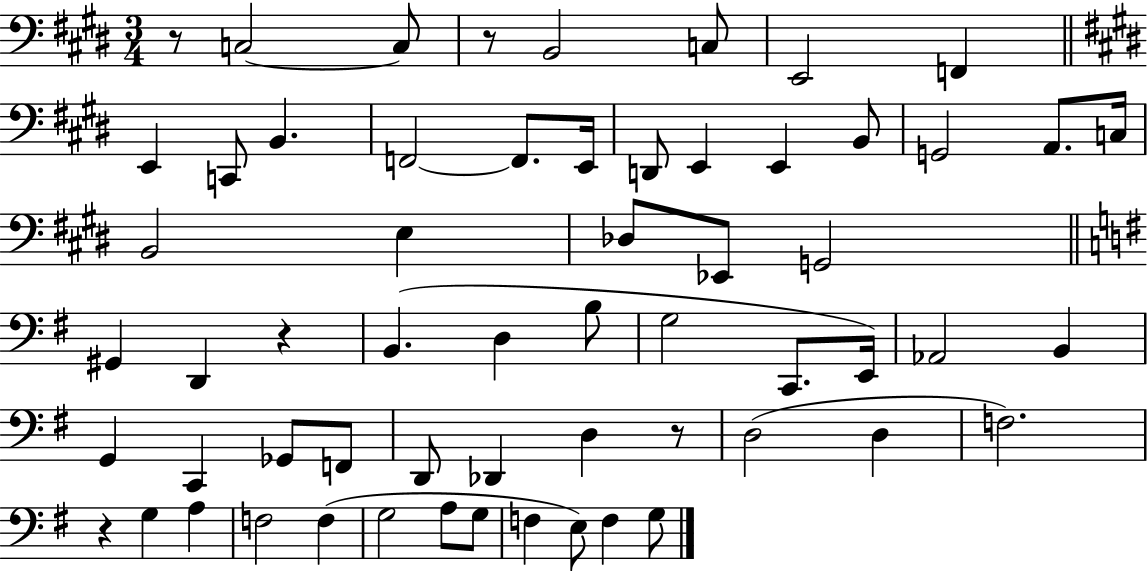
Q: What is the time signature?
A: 3/4